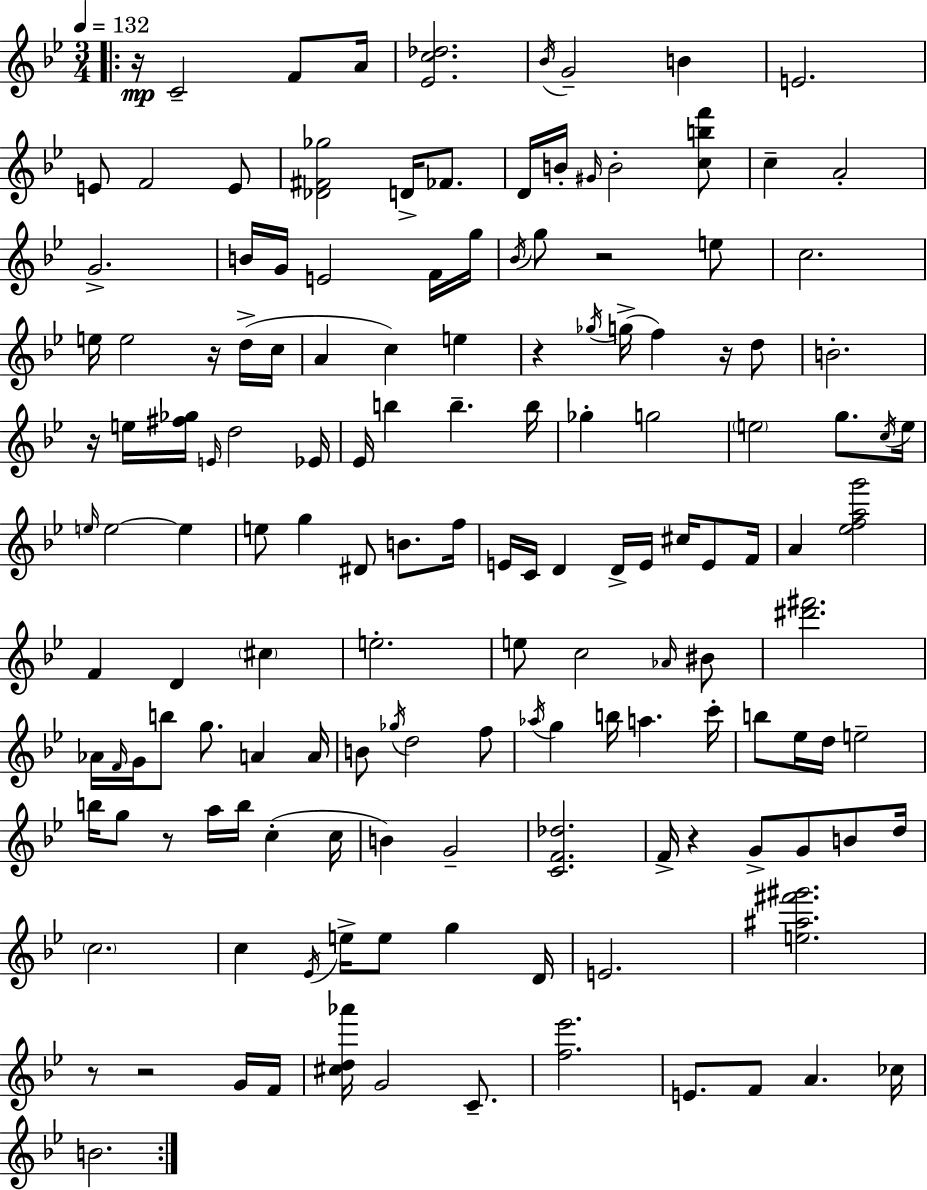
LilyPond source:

{
  \clef treble
  \numericTimeSignature
  \time 3/4
  \key g \minor
  \tempo 4 = 132
  \repeat volta 2 { \bar ".|:" r16\mp c'2-- f'8 a'16 | <ees' c'' des''>2. | \acciaccatura { bes'16 } g'2-- b'4 | e'2. | \break e'8 f'2 e'8 | <des' fis' ges''>2 d'16-> fes'8. | d'16 b'16-. \grace { gis'16 } b'2-. <c'' b'' f'''>8 | c''4-- a'2-. | \break g'2.-> | b'16 g'16 e'2 f'16 g''16 | \acciaccatura { bes'16 } g''8 r2 e''8 | c''2. | \break e''16 e''2 r16 d''16->( c''16 | a'4 c''4) e''4 | r4 \acciaccatura { ges''16 }( g''16-> f''4) r16 d''8 | b'2.-. | \break r16 e''16 <fis'' ges''>16 \grace { e'16 } d''2 ees'16 | ees'16 b''4 b''4.-- b''16 | ges''4-. g''2 | \parenthesize e''2 g''8. \acciaccatura { c''16 } e''16 | \break \grace { e''16 } e''2~ e''4 | e''8 g''4 dis'8 b'8. f''16 | e'16 c'16 d'4 d'16-> e'16 cis''16 e'8 f'16 | a'4 <ees'' f'' a'' g'''>2 | \break f'4 d'4 \parenthesize cis''4 | e''2.-. | e''8 c''2 \grace { aes'16 } bis'8 | <dis''' fis'''>2. | \break aes'16 \grace { f'16 } g'16 b''8 g''8. a'4 a'16 | b'8 \acciaccatura { ges''16 } d''2 f''8 | \acciaccatura { aes''16 } g''4 b''16 a''4. c'''16-. | b''8 ees''16 d''16 e''2-- | \break b''16 g''8 r8 a''16 b''16 c''4-.( c''16 | b'4) g'2-- | <c' f' des''>2. | f'16-> r4 g'8-> g'8 b'8 d''16 | \break \parenthesize c''2. | c''4 \acciaccatura { ees'16 } e''16-> e''8 g''4 d'16 | e'2. | <e'' ais'' fis''' gis'''>2. | \break r8 r2 g'16 f'16 | <cis'' d'' aes'''>16 g'2 c'8.-- | <f'' ees'''>2. | e'8. f'8 a'4. ces''16 | \break b'2. | }
}